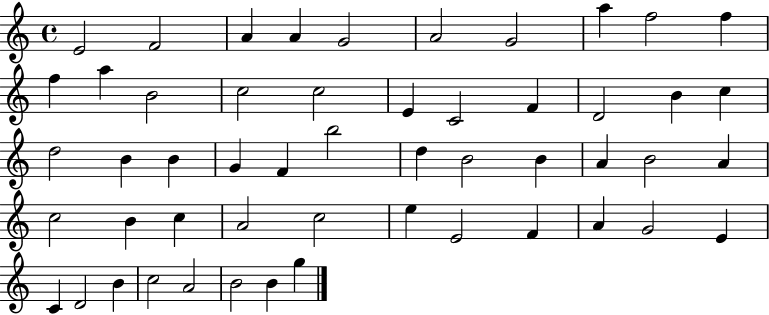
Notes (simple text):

E4/h F4/h A4/q A4/q G4/h A4/h G4/h A5/q F5/h F5/q F5/q A5/q B4/h C5/h C5/h E4/q C4/h F4/q D4/h B4/q C5/q D5/h B4/q B4/q G4/q F4/q B5/h D5/q B4/h B4/q A4/q B4/h A4/q C5/h B4/q C5/q A4/h C5/h E5/q E4/h F4/q A4/q G4/h E4/q C4/q D4/h B4/q C5/h A4/h B4/h B4/q G5/q